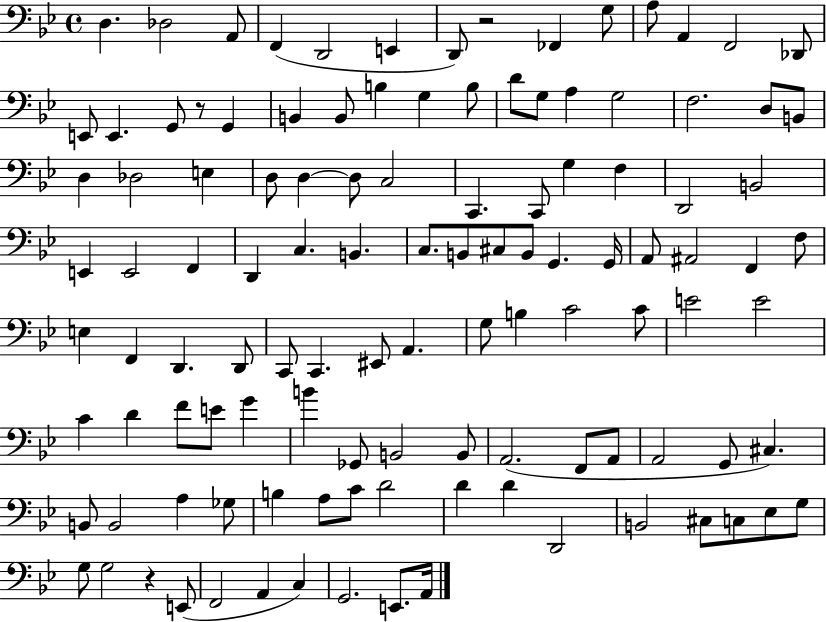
D3/q. Db3/h A2/e F2/q D2/h E2/q D2/e R/h Fb2/q G3/e A3/e A2/q F2/h Db2/e E2/e E2/q. G2/e R/e G2/q B2/q B2/e B3/q G3/q B3/e D4/e G3/e A3/q G3/h F3/h. D3/e B2/e D3/q Db3/h E3/q D3/e D3/q D3/e C3/h C2/q. C2/e G3/q F3/q D2/h B2/h E2/q E2/h F2/q D2/q C3/q. B2/q. C3/e. B2/e C#3/e B2/e G2/q. G2/s A2/e A#2/h F2/q F3/e E3/q F2/q D2/q. D2/e C2/e C2/q. E#2/e A2/q. G3/e B3/q C4/h C4/e E4/h E4/h C4/q D4/q F4/e E4/e G4/q B4/q Gb2/e B2/h B2/e A2/h. F2/e A2/e A2/h G2/e C#3/q. B2/e B2/h A3/q Gb3/e B3/q A3/e C4/e D4/h D4/q D4/q D2/h B2/h C#3/e C3/e Eb3/e G3/e G3/e G3/h R/q E2/e F2/h A2/q C3/q G2/h. E2/e. A2/s